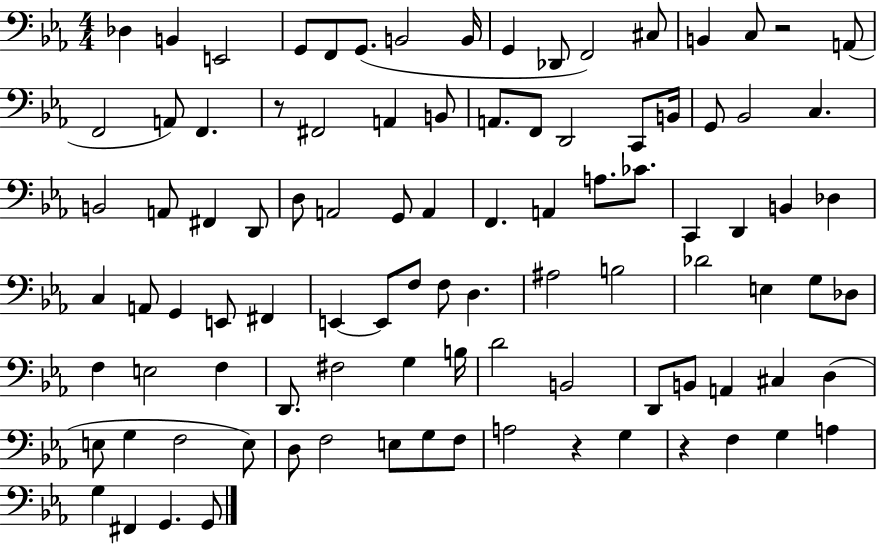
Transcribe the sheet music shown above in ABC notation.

X:1
T:
M:4/4
L:1/8
K:Eb clef=bass
_D,2 =B,,2 =E,,4 | G,, F,, (G,,3/2 =B,,4 =B,,/2 | G,,2 _D,, F,,4) ^C, | =B,,2 C, z4 (=A,, |
F,,4 =A,,) F,,3 | z ^F,,4 =A,,2 =B,, | =A,,3/2 F,, D,,4 C,, =B,,/2 | G,, B,,4 C,3 |
=B,,4 =A,, ^F,,2 D,, | D, =A,,4 G,, =A,,2 | F,,3 =A,,2 =A,3/2 _C3/2 | C,,2 D,,2 =B,,2 _D,2 |
C,2 =A,, G,,2 =E,, ^F,,2 | =E,,2- =E,, F, F, D,3 | ^A,4 =B,4 | _D4 =E,2 G, _D, |
F,2 =E,4 F,2 | D,,3/2 ^F,4 G,2 =B,/2 | D4 =B,,4 | D,, =B,, =A,,2 ^C,2 (D,2 |
=E, G,2 F,4 =E,) | D, F,4 =E, G, F, | =A,4 z2 G,2 | z2 F,2 G,2 =A,2 |
G,2 ^F,,2 G,,3 G,, |]